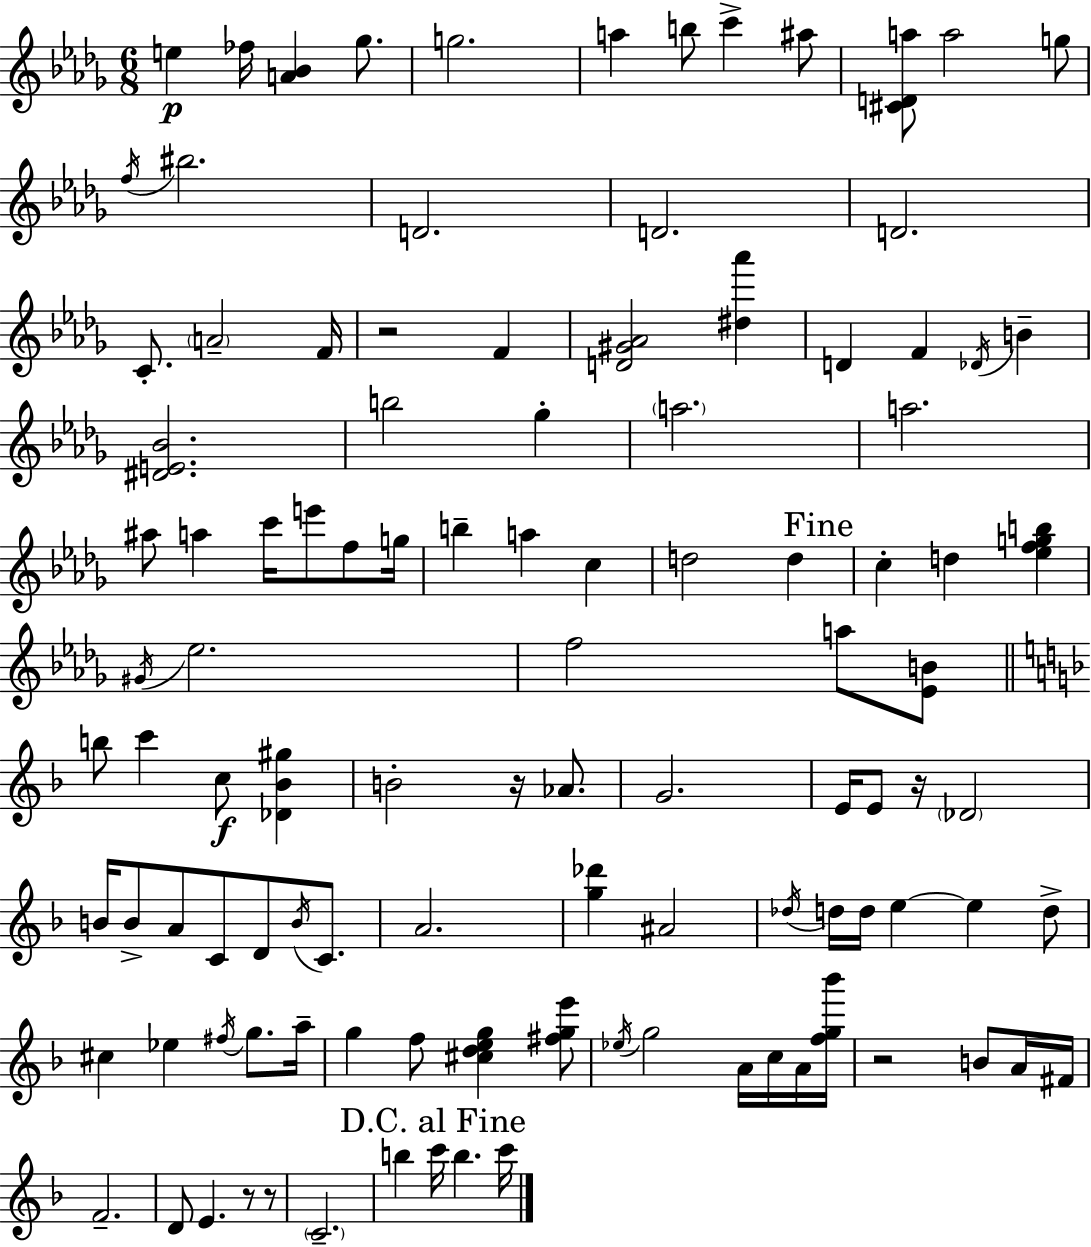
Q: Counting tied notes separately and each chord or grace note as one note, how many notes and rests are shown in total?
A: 109